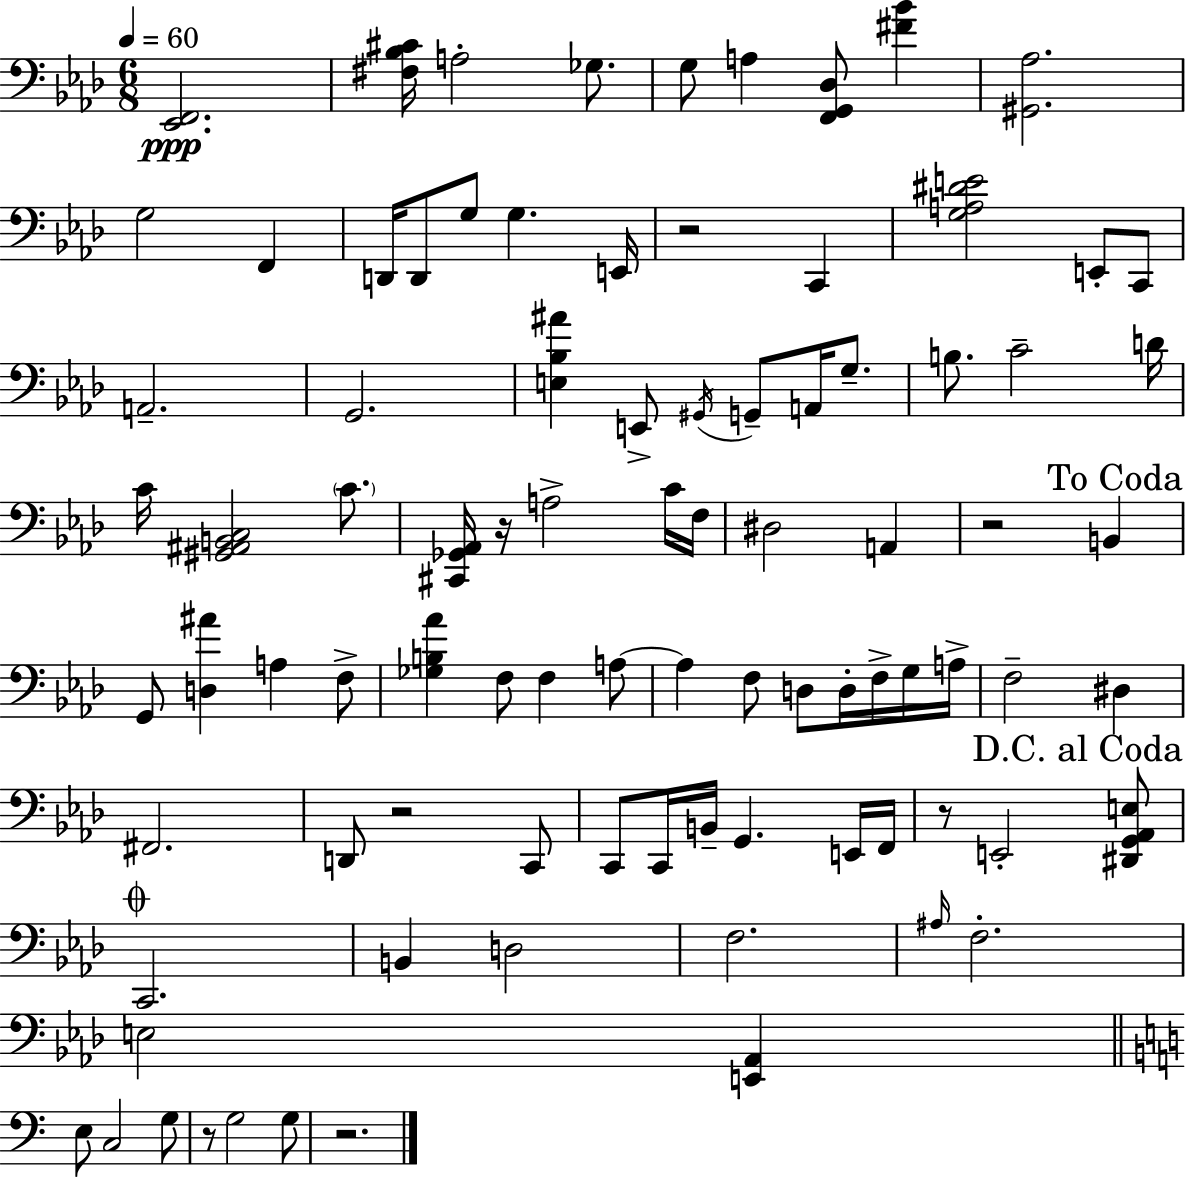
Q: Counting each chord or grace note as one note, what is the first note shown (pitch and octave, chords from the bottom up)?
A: [Eb2,F2]